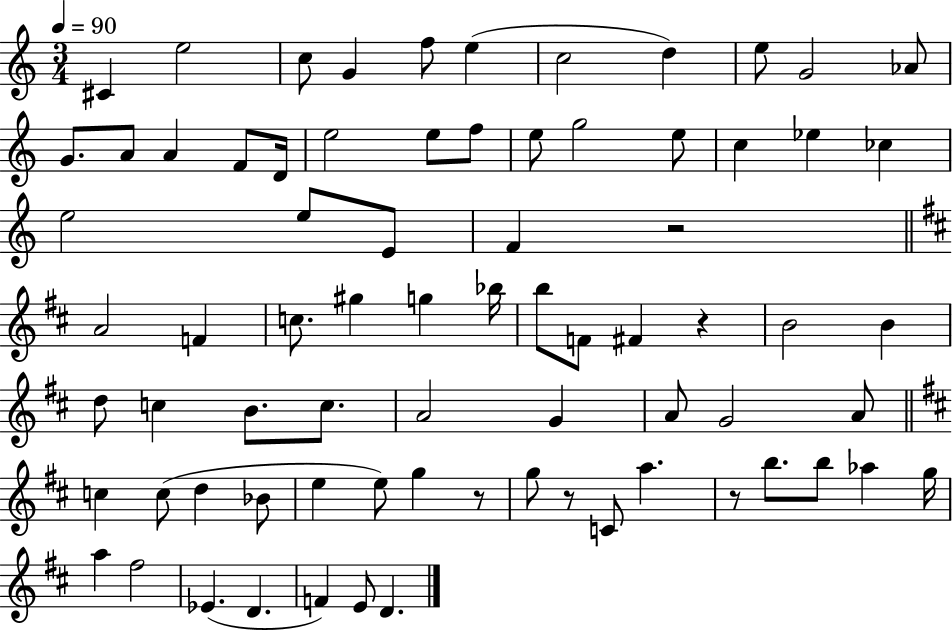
X:1
T:
M:3/4
L:1/8
Q:1/4=90
K:C
^C2 e4 | c G2 f (e2 | c4 d2) | e G4 _A |
G3/2 A A2 F D/2 | e4 e f | e g4 e | c2 _e2 _c2 |
e4 e E | F2 z4 ||
K:D
A4 =F2 | =c3/2 ^g2 =g2 _b/2 | b =F ^F2 z2 | B4 B2 |
d =c2 B3/2 =c3/2 | A4 G2 | A G4 A ||
K:Bm
=c2 (=c d2 _B | e2 e) g2 z | g z =C a3 | z b3/2 b _a2 g/2 |
a2 f4 | (_E3 D3 | =F2) E D3 |]